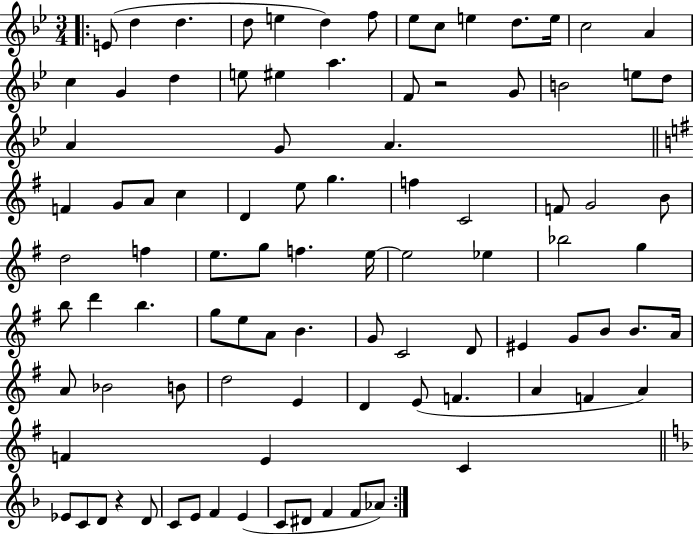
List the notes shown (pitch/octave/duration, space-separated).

E4/e D5/q D5/q. D5/e E5/q D5/q F5/e Eb5/e C5/e E5/q D5/e. E5/s C5/h A4/q C5/q G4/q D5/q E5/e E#5/q A5/q. F4/e R/h G4/e B4/h E5/e D5/e A4/q G4/e A4/q. F4/q G4/e A4/e C5/q D4/q E5/e G5/q. F5/q C4/h F4/e G4/h B4/e D5/h F5/q E5/e. G5/e F5/q. E5/s E5/h Eb5/q Bb5/h G5/q B5/e D6/q B5/q. G5/e E5/e A4/e B4/q. G4/e C4/h D4/e E#4/q G4/e B4/e B4/e. A4/s A4/e Bb4/h B4/e D5/h E4/q D4/q E4/e F4/q. A4/q F4/q A4/q F4/q E4/q C4/q Eb4/e C4/e D4/e R/q D4/e C4/e E4/e F4/q E4/q C4/e D#4/e F4/q F4/e Ab4/e